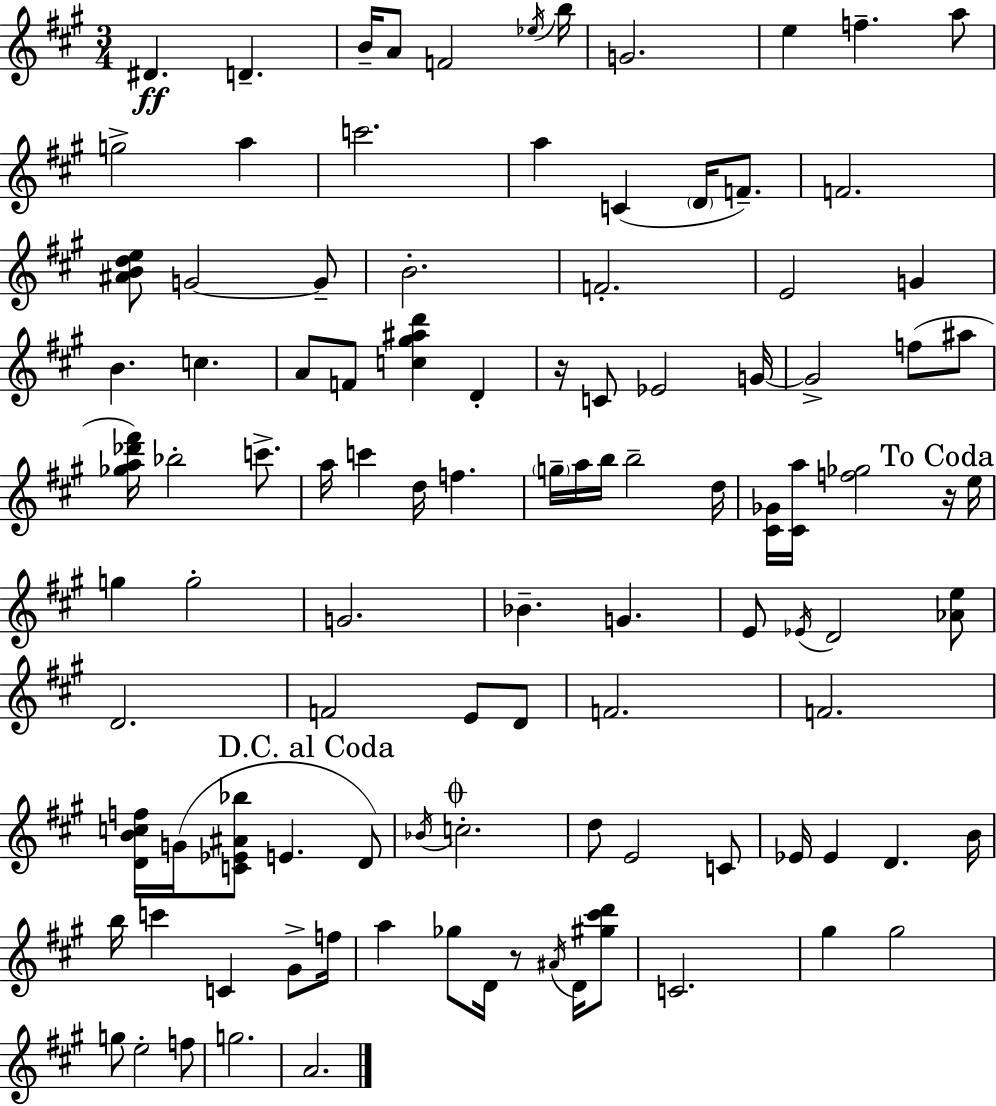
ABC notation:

X:1
T:
M:3/4
L:1/8
K:A
!ff!^D3 !tenuto!=D3 | !tenuto!B/2 A =F4 {/_e/2} b/2 | =G6 | e2 !tenuto!=f3 a |
!accent!=g4 a2 | =c'6 | a2 (=C2 D/2 !tenuto!=F3/2) | =F6 |
[^ABde] =G4- !tenuto!=G | .B6 | .=F6 | E4 =G2 |
B3 =c3 | A =F [=cg^ad']2 .D2 | z/2 =C _E4 =G/2- | !accent!=G4 (=f ^a |
[_ga_d'f']/2) ._b4 !accent!=c'3/2 | a/2 =c'2 d/2 =f3 | !tenuto!=g/2 a/2 b/2 !tenuto!b4 d/2 | [C_G]/2 [Ca]/2 [=f_g]4 z/2 e/2 "^To Coda"|
=g2 .=g4 | =G6 | !tenuto!_B3 =G3 | E {/_E/2} D4 [_A=e] |
D6 | =F4 E D | =F6 | =F6 |
[DB=c=f]/2 (=G/2 [=C_E^A_b] =E3 D) "^D.C. al Coda"| {/_B/2} !coda!.=c6 | d E4 =C | _E/2 _E2 D3 B/2 |
b/2 =c'2 =C2 !accent!G =f/2 | a2 _g D/2 z {/^A/2} D/2 [^gc'd'] | =C6 | g2 g4 |
=g .e4 =f | =g6 | A6 |]